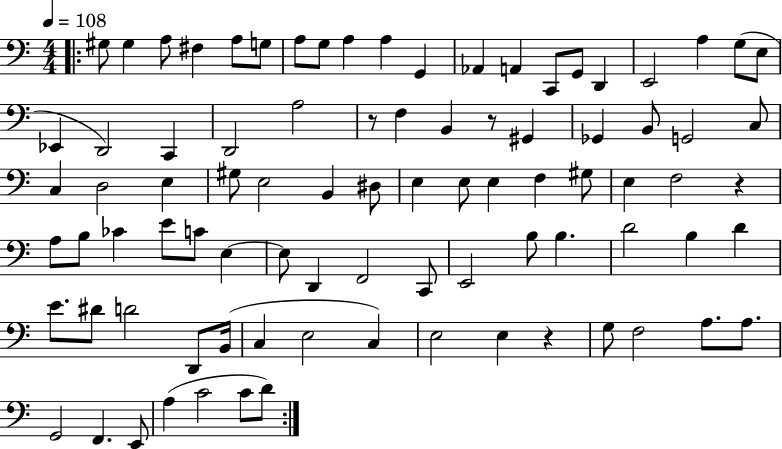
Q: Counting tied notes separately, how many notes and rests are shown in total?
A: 87